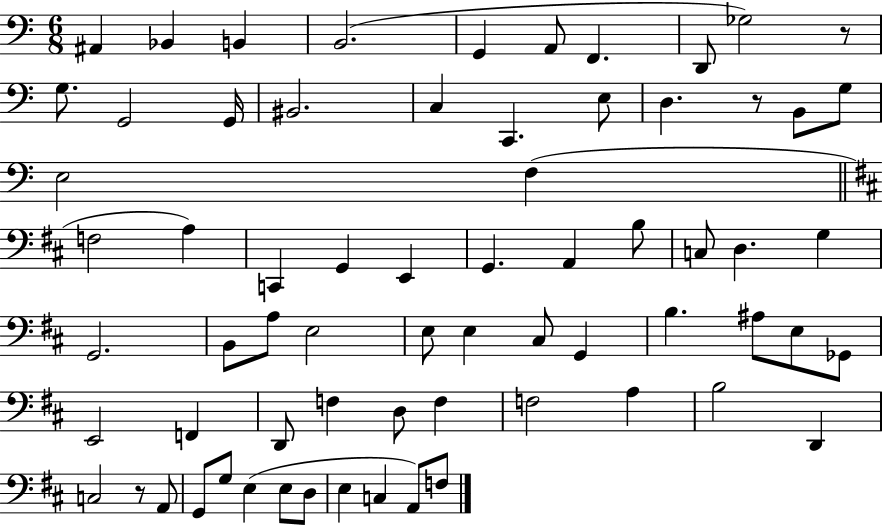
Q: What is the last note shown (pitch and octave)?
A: F3